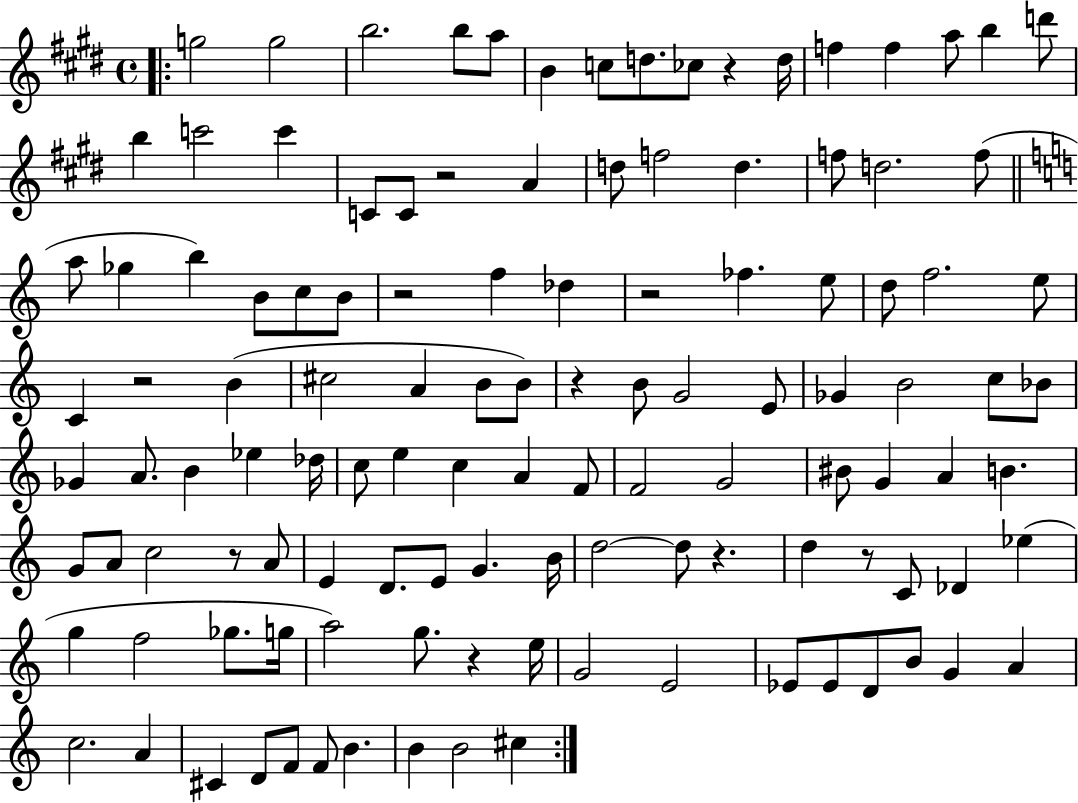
{
  \clef treble
  \time 4/4
  \defaultTimeSignature
  \key e \major
  \repeat volta 2 { \bar ".|:" g''2 g''2 | b''2. b''8 a''8 | b'4 c''8 d''8. ces''8 r4 d''16 | f''4 f''4 a''8 b''4 d'''8 | \break b''4 c'''2 c'''4 | c'8 c'8 r2 a'4 | d''8 f''2 d''4. | f''8 d''2. f''8( | \break \bar "||" \break \key c \major a''8 ges''4 b''4) b'8 c''8 b'8 | r2 f''4 des''4 | r2 fes''4. e''8 | d''8 f''2. e''8 | \break c'4 r2 b'4( | cis''2 a'4 b'8 b'8) | r4 b'8 g'2 e'8 | ges'4 b'2 c''8 bes'8 | \break ges'4 a'8. b'4 ees''4 des''16 | c''8 e''4 c''4 a'4 f'8 | f'2 g'2 | bis'8 g'4 a'4 b'4. | \break g'8 a'8 c''2 r8 a'8 | e'4 d'8. e'8 g'4. b'16 | d''2~ d''8 r4. | d''4 r8 c'8 des'4 ees''4( | \break g''4 f''2 ges''8. g''16 | a''2) g''8. r4 e''16 | g'2 e'2 | ees'8 ees'8 d'8 b'8 g'4 a'4 | \break c''2. a'4 | cis'4 d'8 f'8 f'8 b'4. | b'4 b'2 cis''4 | }
}